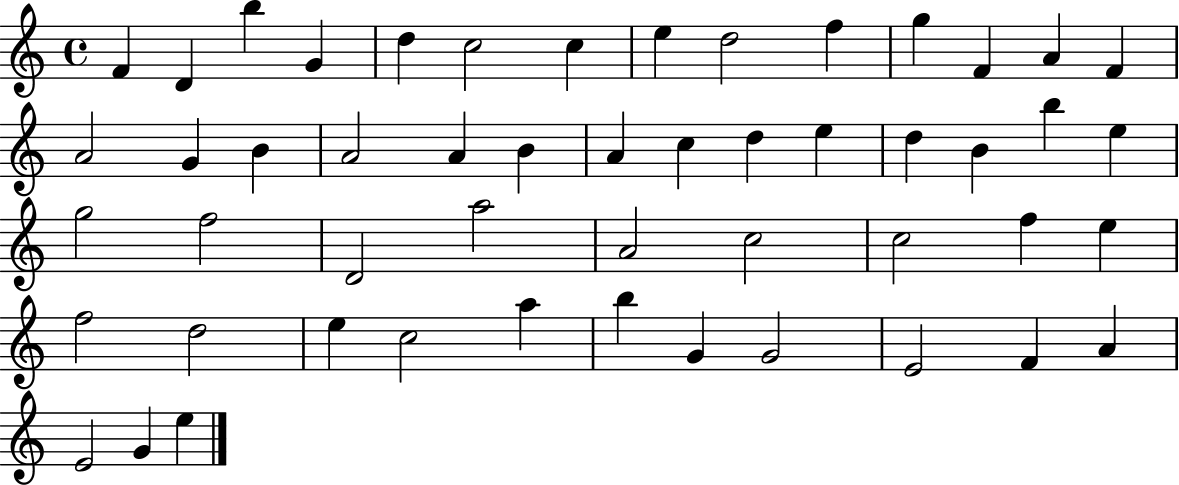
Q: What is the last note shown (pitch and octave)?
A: E5